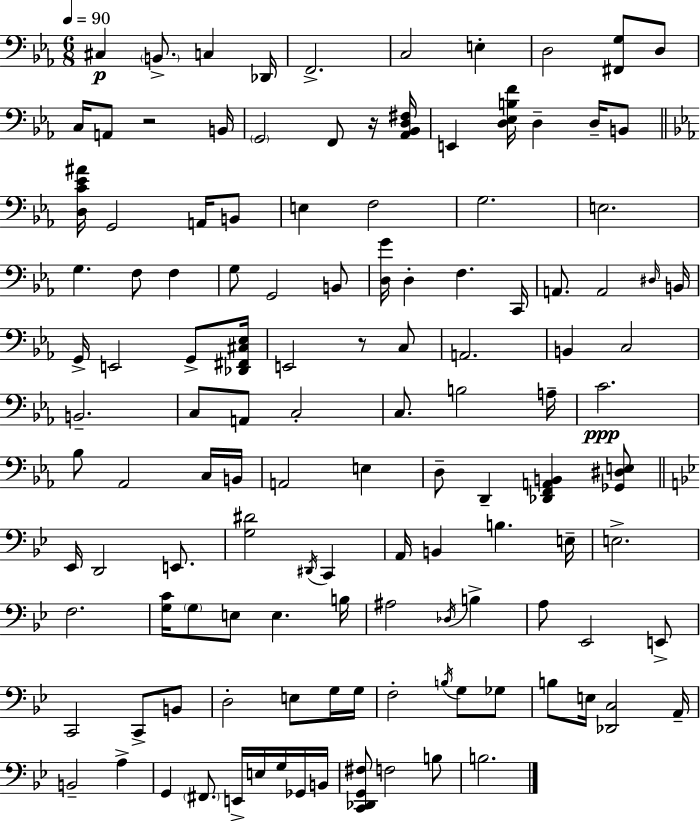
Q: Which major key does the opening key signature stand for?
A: Eb major